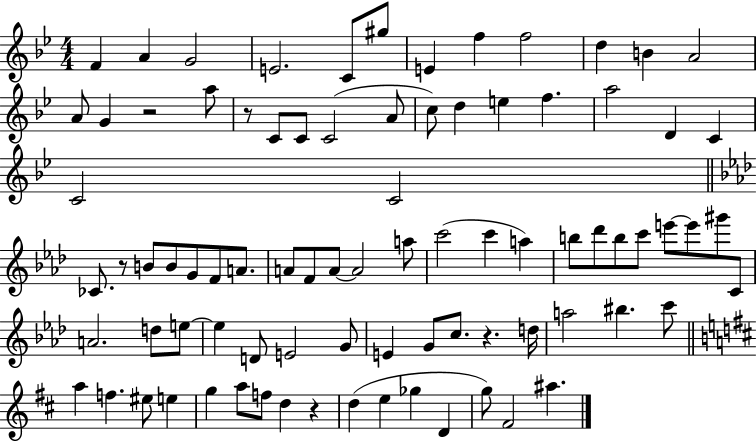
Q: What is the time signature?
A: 4/4